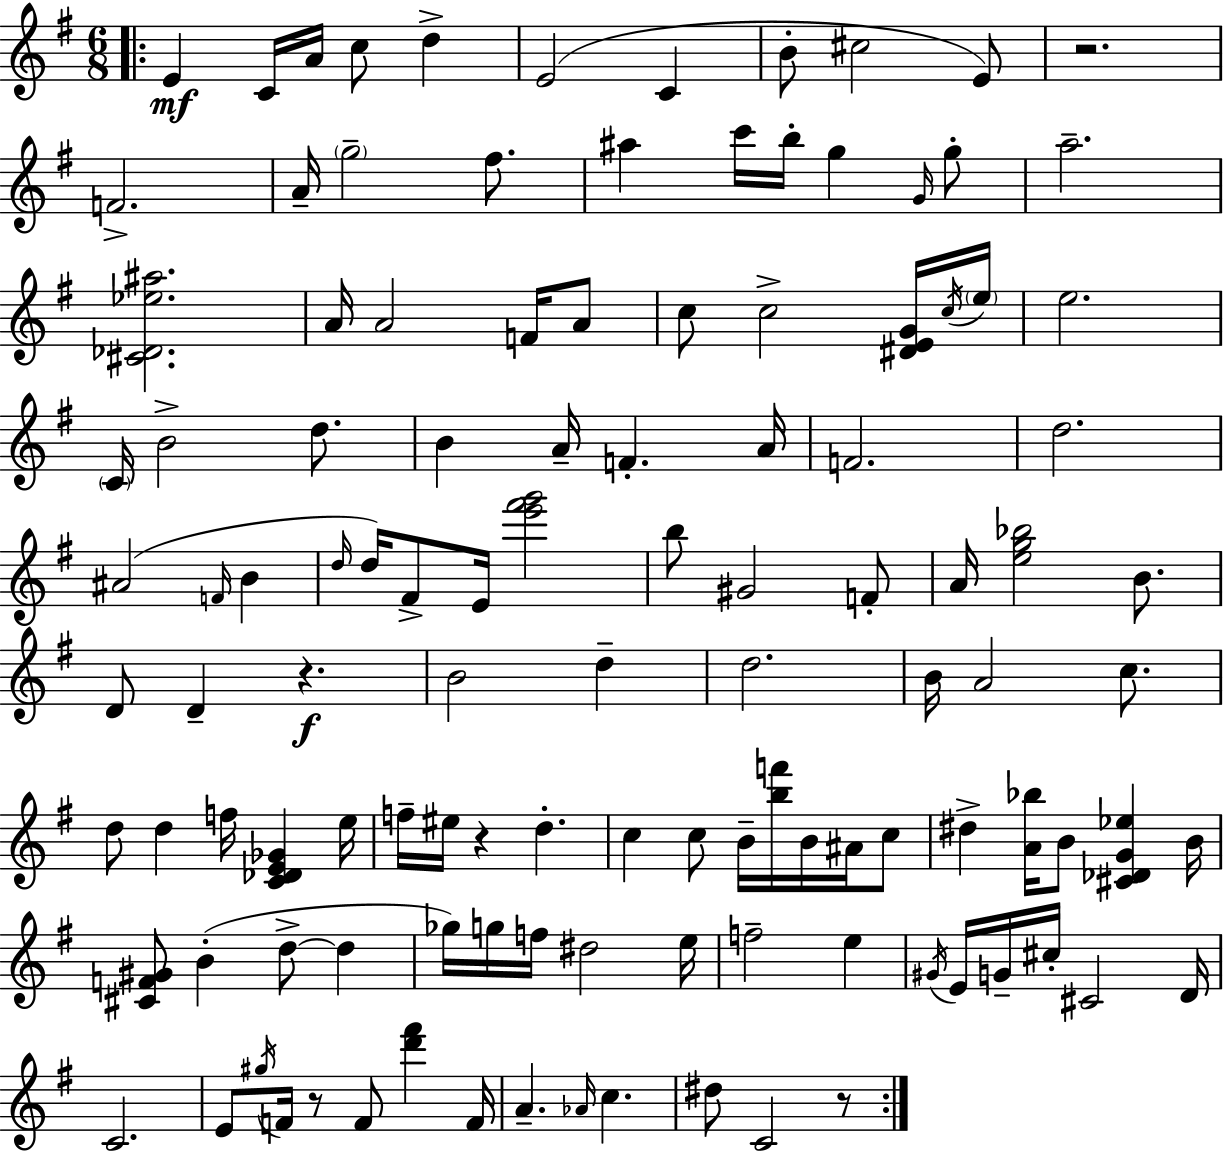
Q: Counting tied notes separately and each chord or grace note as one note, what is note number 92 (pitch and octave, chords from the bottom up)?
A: E5